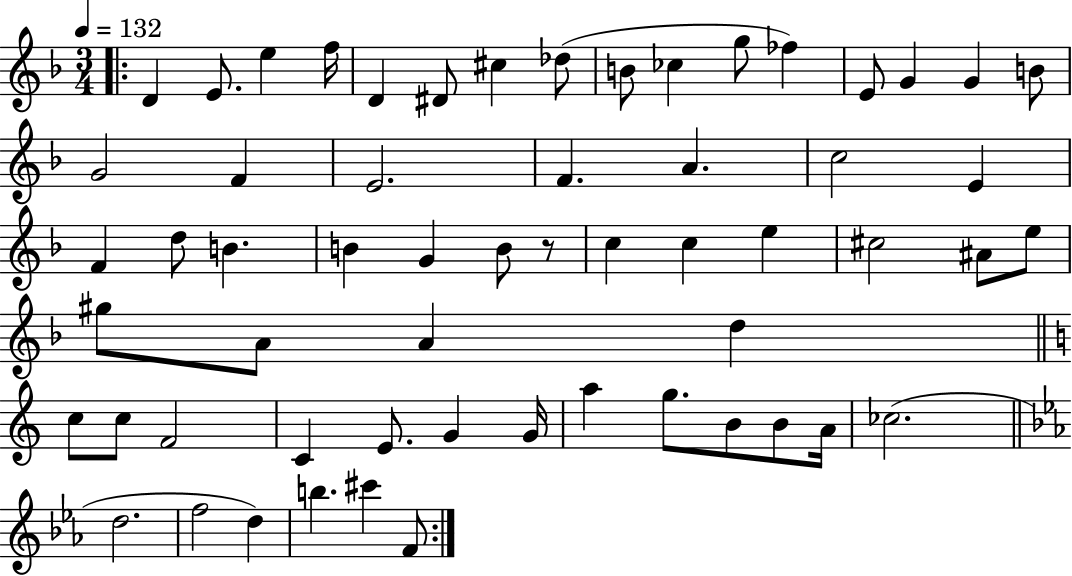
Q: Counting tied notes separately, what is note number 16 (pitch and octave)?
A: B4